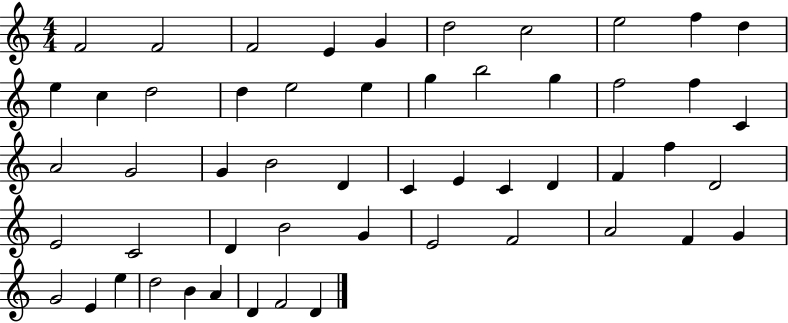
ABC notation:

X:1
T:
M:4/4
L:1/8
K:C
F4 F4 | F4 E2 G2 | d4 c4 | e4 f2 d2 |
e2 c2 d4 | d2 e4 e2 | g2 b4 g2 | f4 f2 C2 |
A4 G4 | G2 B4 D2 | C2 E2 C2 D2 | F2 f2 D4 |
E4 C4 | D2 B4 G2 | E4 F4 | A4 F2 G2 |
G4 E2 e2 | d4 B2 A2 | D2 F4 D2 |]